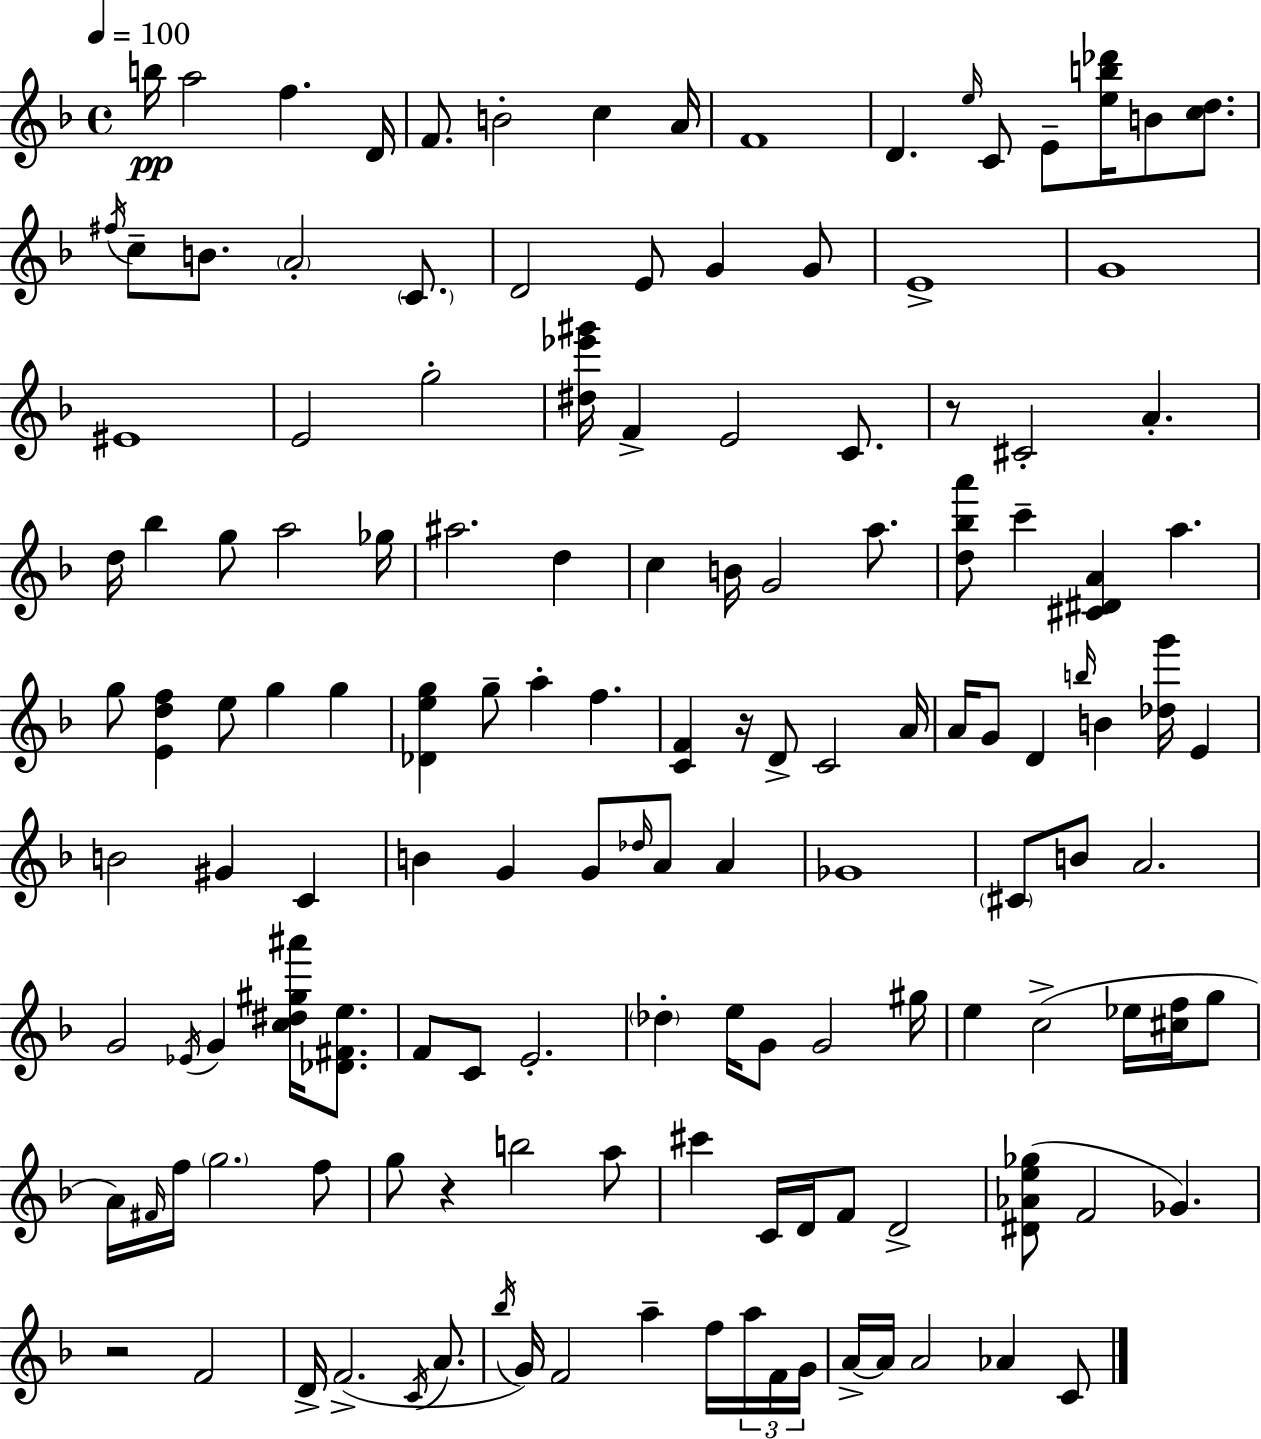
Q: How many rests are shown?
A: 4